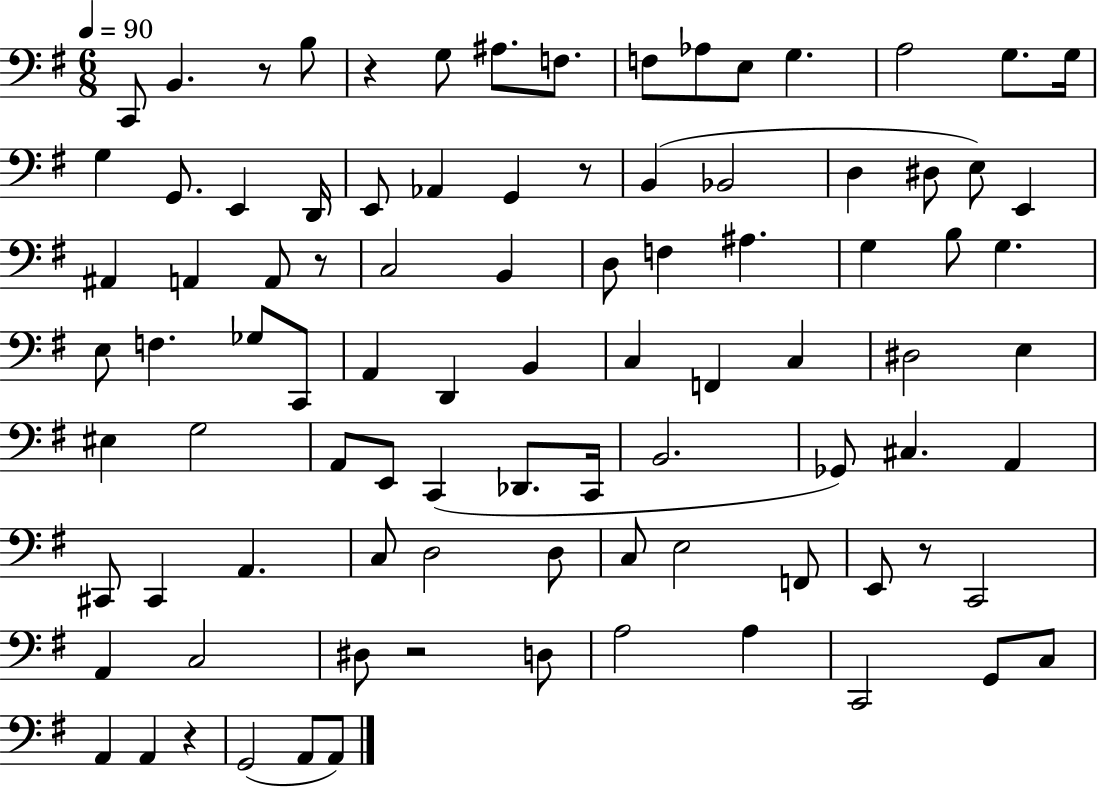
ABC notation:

X:1
T:
M:6/8
L:1/8
Q:1/4=90
K:G clef=bass
C,, B,,3 z B, | z2 G, ^A,3/2 =F,3/2 | =F, _A, E, G,3 | A,4 G,3/2 G,/2 |
G,2 G,,3/2 E,,2 D,,/2 | E,, _A,,2 G,,2 z | (B,,2 _B,,4 | D,2 ^D, E,) E,,2 |
^A,,2 =A,,2 =A,, z | C,4 B,,2 | D, =F,2 ^A,3 | G,2 B, G,3 |
E, =F,3 _G, C,, | A,,2 D,,2 B,,2 | C,2 =F,,2 C,2 | ^D,4 E,2 |
^E,2 G,4 | A,, E,, (C,,2 _D,,3/2 C,,/2 | B,,6 | _G,,) ^C,3 A,,2 |
^C,, ^C,,2 A,,3 | C, D,4 D, | C, E,4 =F,, | E,, z C,,4 |
A,,2 C,4 | ^D, z4 =D, | A,4 A,2 | C,,4 G,, C, |
A,,2 A,,2 z2 | (G,,4 A,, A,,) |]